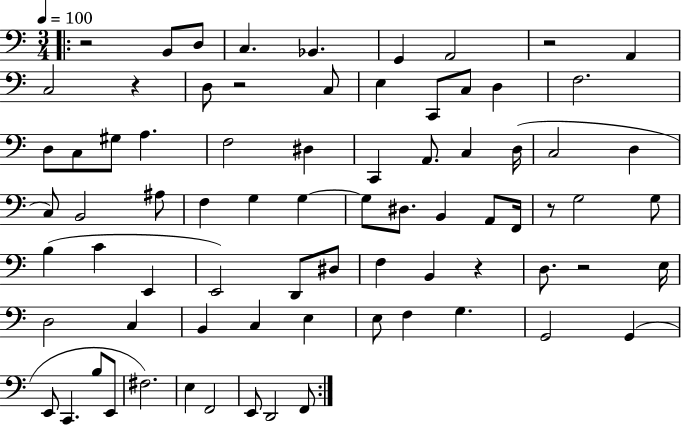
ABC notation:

X:1
T:
M:3/4
L:1/8
Q:1/4=100
K:C clef=bass
|: z4 B,, D, | C,3 _B,,3 | G,,2 A,,4 | z4 A,,2 |
C,4 z2 | D, z4 C, | E,2 C,, C, D,2 | F,6 |
D, C, ^G, A,3 | F,4 ^D,2 | C,,2 A,,3/2 C,2 (D,/2 | C,4 D,2 |
C,) B,,4 ^A, | F,2 G,2 G,2- | G, ^D,3/2 B,,2 A,, F,,/2 | z G,4 G, |
(B,2 C2 E,,2 | E,,4) D,, ^D, | F,2 B,,2 z2 | D,3/2 z4 E,/2 |
D,4 C,2 | B,,2 C,2 E,2 | E, F,2 G,3 | G,,4 (G,,2 |
E,, C,,3 B, E,, | ^F,6) | E,2 F,,4 | E,, D,,4 F,, :|